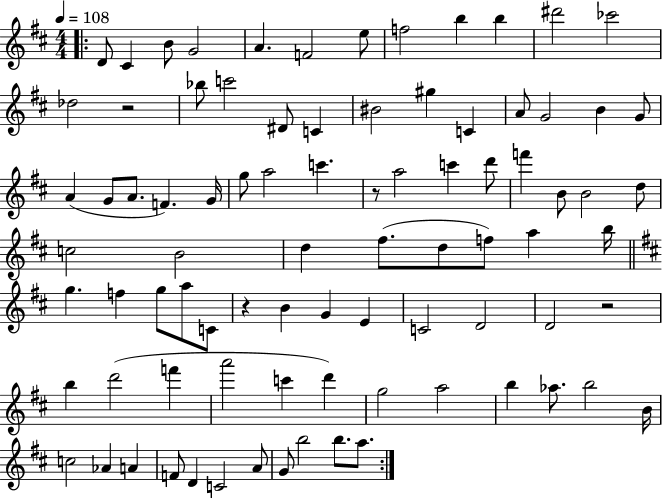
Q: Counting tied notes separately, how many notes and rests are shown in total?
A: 85